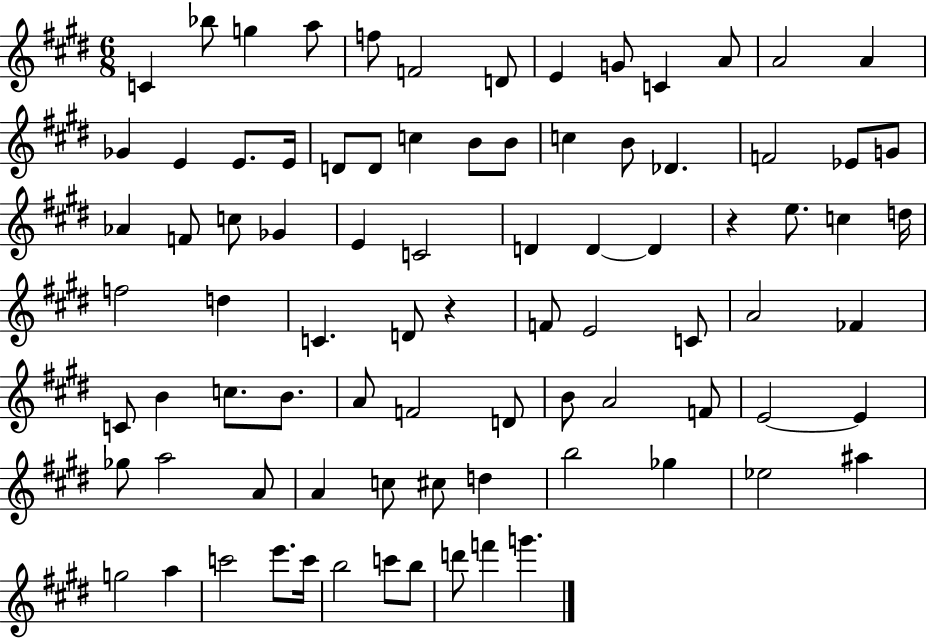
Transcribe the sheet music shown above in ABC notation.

X:1
T:
M:6/8
L:1/8
K:E
=C2 _b =g2 a | =f =F4 =D | E2 =G =C2 A | A4 A2 |
_G2 E2 E3/2 E/2 | =D =D =c2 B B | =c2 B _D3 | =F4 _E =G |
_A2 =F =c _G2 | E2 =C4 | =D2 =D2- =D2 | z2 e3/2 =c2 =d/2 |
=f4 =d2 | =C3 =D z2 | =F E4 =C | A4 _F2 |
=C B2 =c3/2 B3/2 | A =F4 =D | B A4 =F | E4- E2 |
_g a4 A | A2 =c ^c =d2 | b4 _g2 | _e4 ^a2 |
=g4 a2 | =c'4 e'3/2 =c'/2 | b4 =c' b | =d' =f'2 =g'3 |]